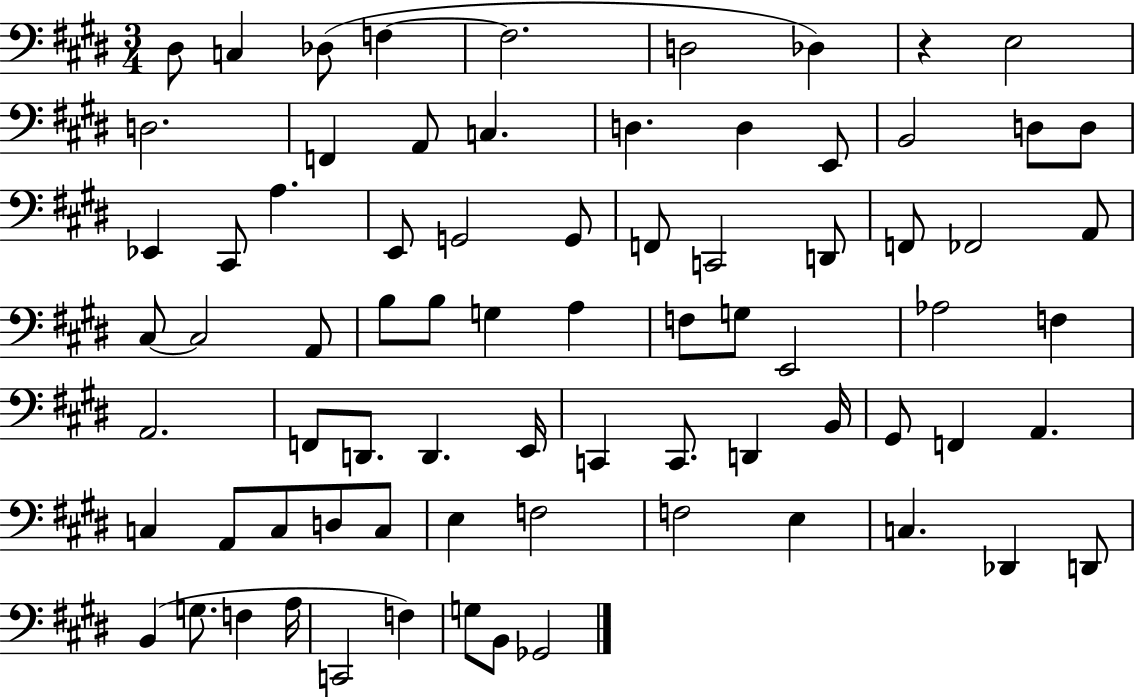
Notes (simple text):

D#3/e C3/q Db3/e F3/q F3/h. D3/h Db3/q R/q E3/h D3/h. F2/q A2/e C3/q. D3/q. D3/q E2/e B2/h D3/e D3/e Eb2/q C#2/e A3/q. E2/e G2/h G2/e F2/e C2/h D2/e F2/e Fb2/h A2/e C#3/e C#3/h A2/e B3/e B3/e G3/q A3/q F3/e G3/e E2/h Ab3/h F3/q A2/h. F2/e D2/e. D2/q. E2/s C2/q C2/e. D2/q B2/s G#2/e F2/q A2/q. C3/q A2/e C3/e D3/e C3/e E3/q F3/h F3/h E3/q C3/q. Db2/q D2/e B2/q G3/e. F3/q A3/s C2/h F3/q G3/e B2/e Gb2/h